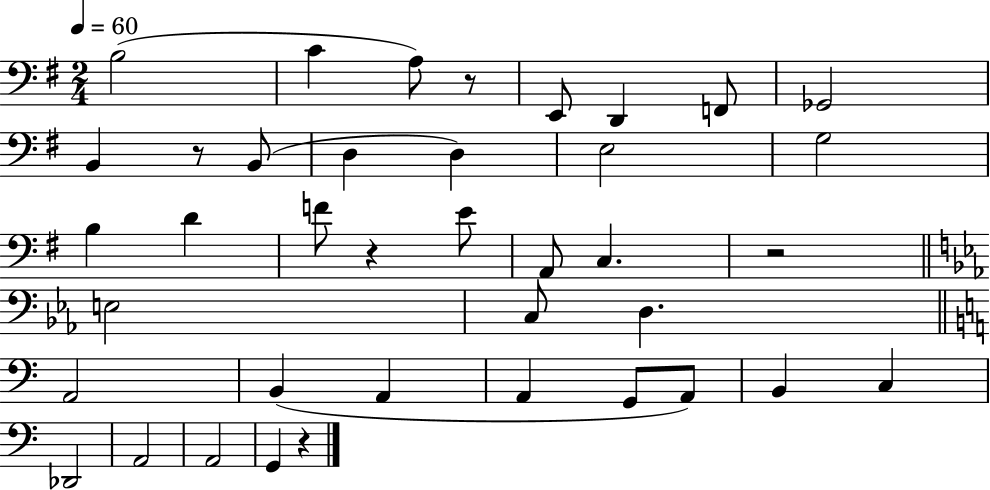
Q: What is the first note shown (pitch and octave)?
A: B3